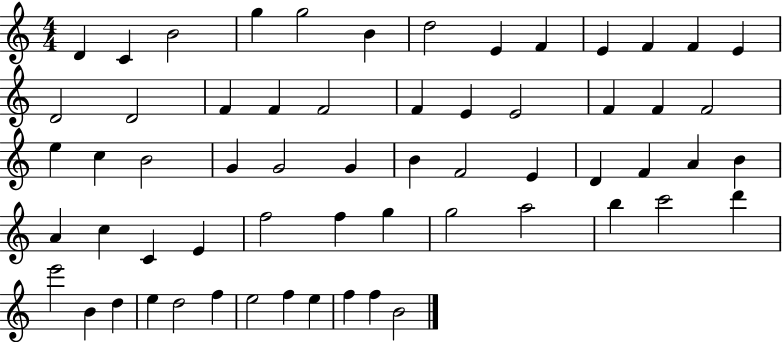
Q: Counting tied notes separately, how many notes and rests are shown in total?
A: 61